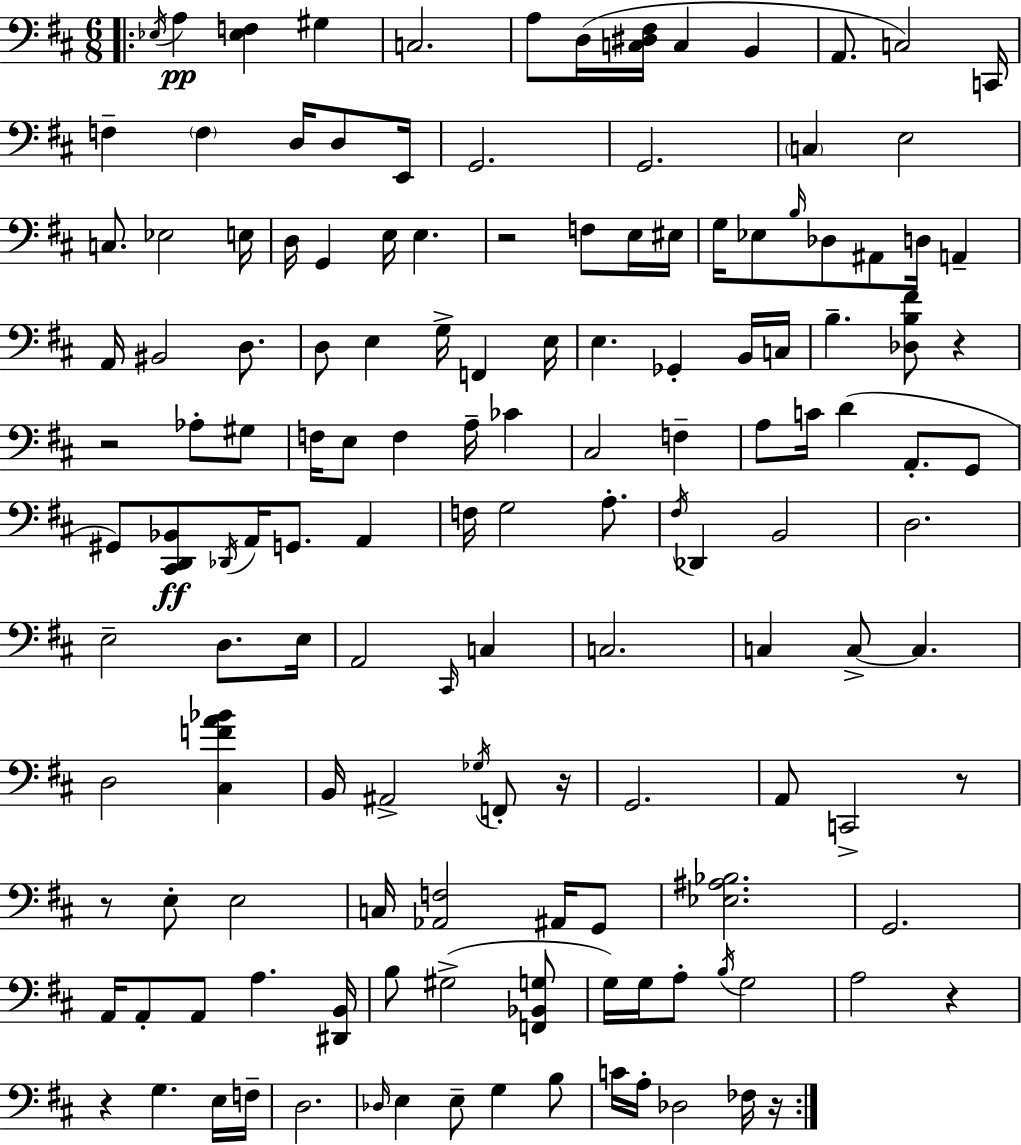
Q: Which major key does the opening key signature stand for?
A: D major